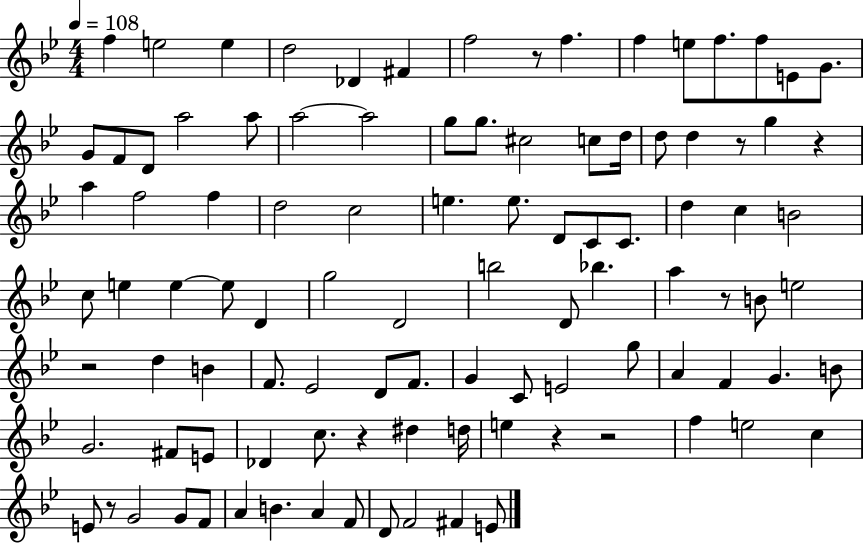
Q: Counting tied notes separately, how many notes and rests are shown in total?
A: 101